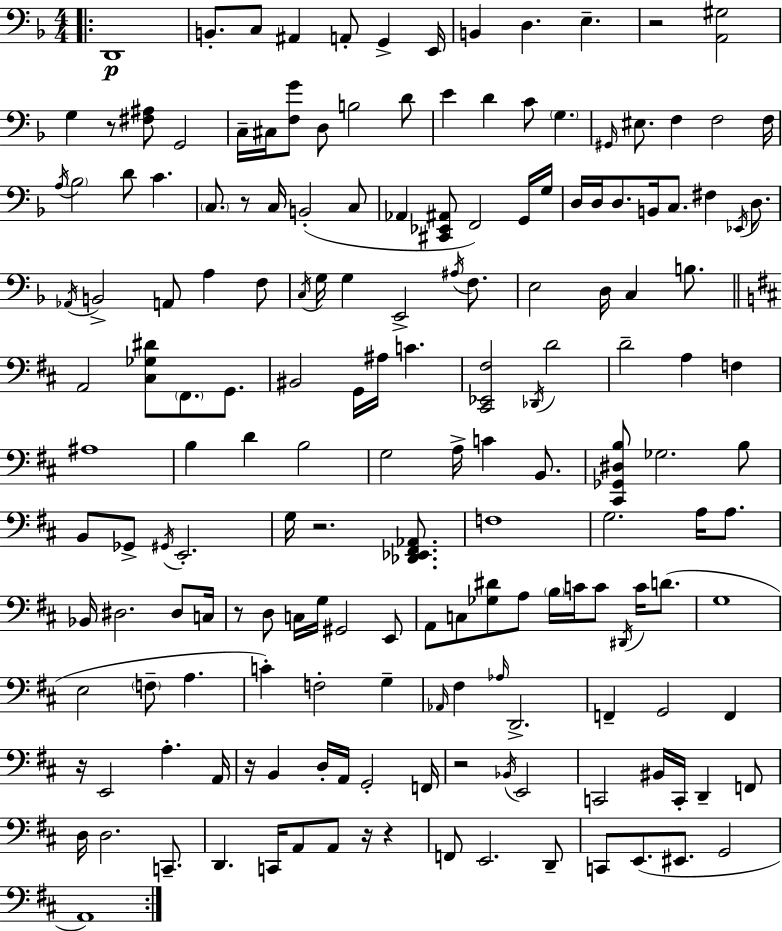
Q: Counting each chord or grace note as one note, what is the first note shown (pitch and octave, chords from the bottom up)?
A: D2